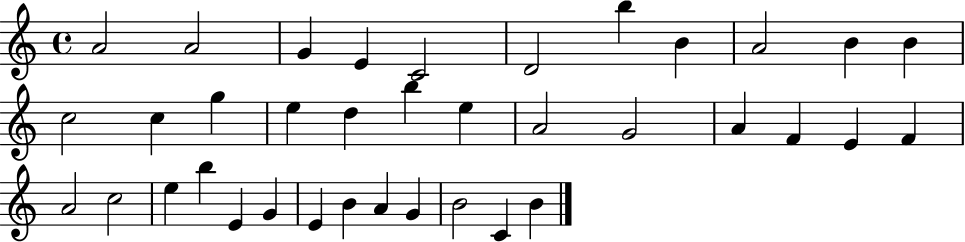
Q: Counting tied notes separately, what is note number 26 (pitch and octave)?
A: C5